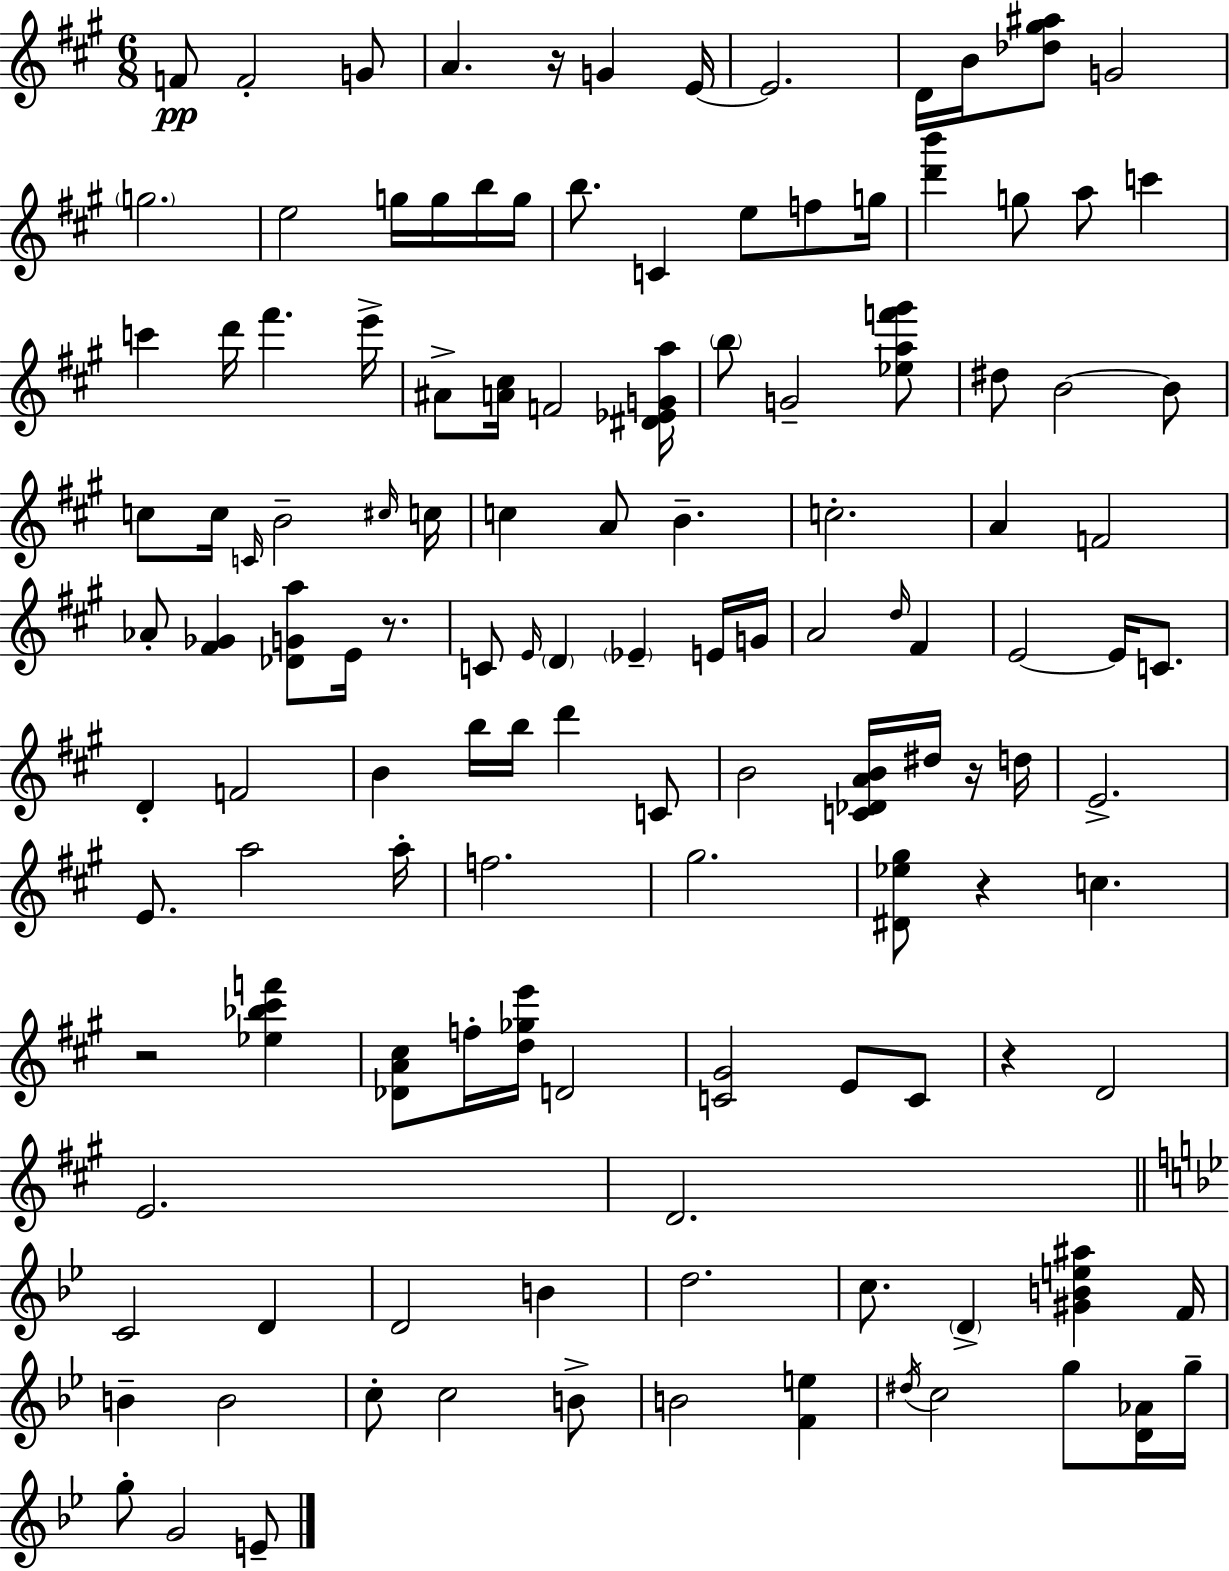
X:1
T:
M:6/8
L:1/8
K:A
!pp!=F .=F4 =G | A3 z/2 =G2 E/2- | E6 | D/2 B/2 [_dg^a] =G4 |
=g6 | e4 =g/2 =g/2 b/2 =g/2 | b3/2 =C2 e =f =g/2 | [d'b']2 =g a =c'2 |
=c'2 d'/2 f'3 !accent!e'/2 | !accent!^A [=Ac]/2 =F4 [^D_E=G=a]/2 | b !tenuto!=G4 [_ea=f'^g'] | ^d B4- B |
=c =c/2 {=C/2} !tenuto!B4 {^c/2} =c/2 | =c2 A !tenuto!B3 | .=c6 | A2 =F4 |
._A [F_G]2 [_D=G=a] E/2 z3/2 | =C {E/2} D2 !tenuto!_E2 =E/2 =G/2 | A4 {d/2} F2 | E4- E/2 =C3/2 |
.D2 =F4 | B2 b/2 b/2 d'2 =C | B4 [=C_DAB]/2 ^d/2 z/2 =d/2 | !accent!E6 |
E3/2 a4 .a/2 | =f6 | g6 | [^D_eg] z2 =c3 |
z4 [_e_bc'=f']2 | [_DAc] .=f/2 [=d_ge']/2 =D4 | [=CG]4 E =C | z2 D4 |
E6 | D6 ||
K:Bb
C4 D2 | D4 =B2 | d6 | c3/2 !accent!D2 [^G=B=e^a]2 F/2 |
!tenuto!=B2 =B4 | .c c4 !accent!=B | =B4 [F=e]2 | {/^d/2} c4 g [=D_A]/2 !tenuto!g/2 |
.g G4 !tenuto!=E |]